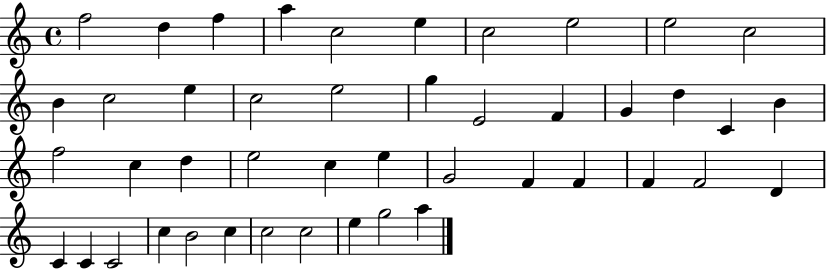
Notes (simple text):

F5/h D5/q F5/q A5/q C5/h E5/q C5/h E5/h E5/h C5/h B4/q C5/h E5/q C5/h E5/h G5/q E4/h F4/q G4/q D5/q C4/q B4/q F5/h C5/q D5/q E5/h C5/q E5/q G4/h F4/q F4/q F4/q F4/h D4/q C4/q C4/q C4/h C5/q B4/h C5/q C5/h C5/h E5/q G5/h A5/q